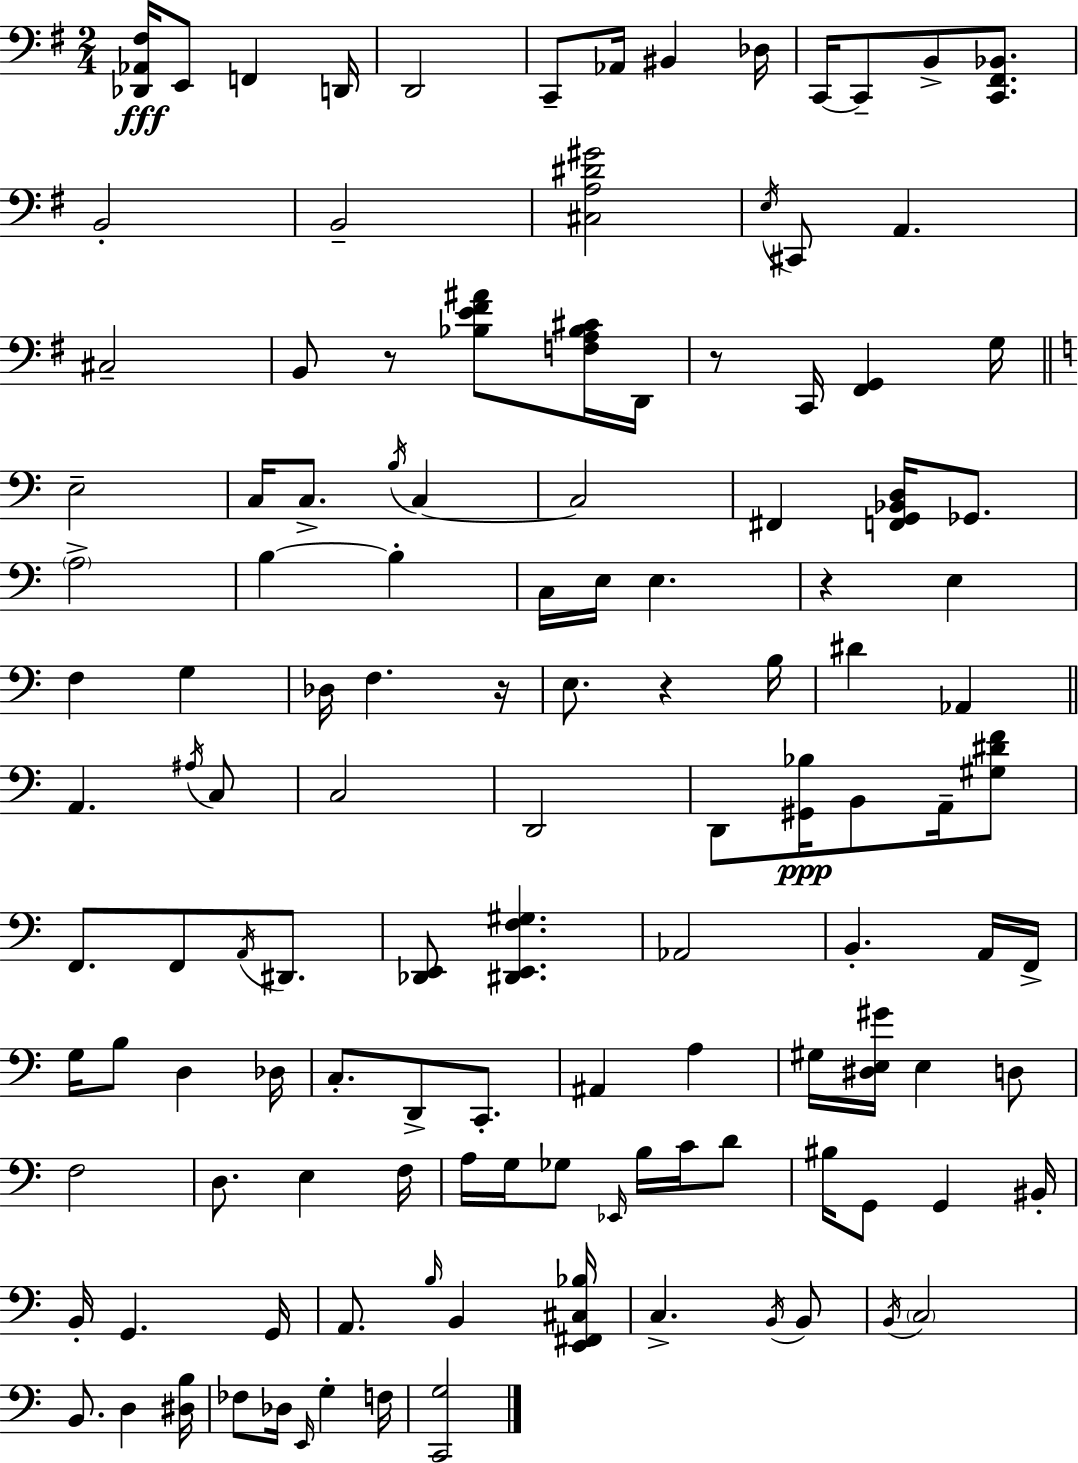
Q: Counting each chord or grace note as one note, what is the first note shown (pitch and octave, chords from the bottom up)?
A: [Db2,Ab2,F#3]